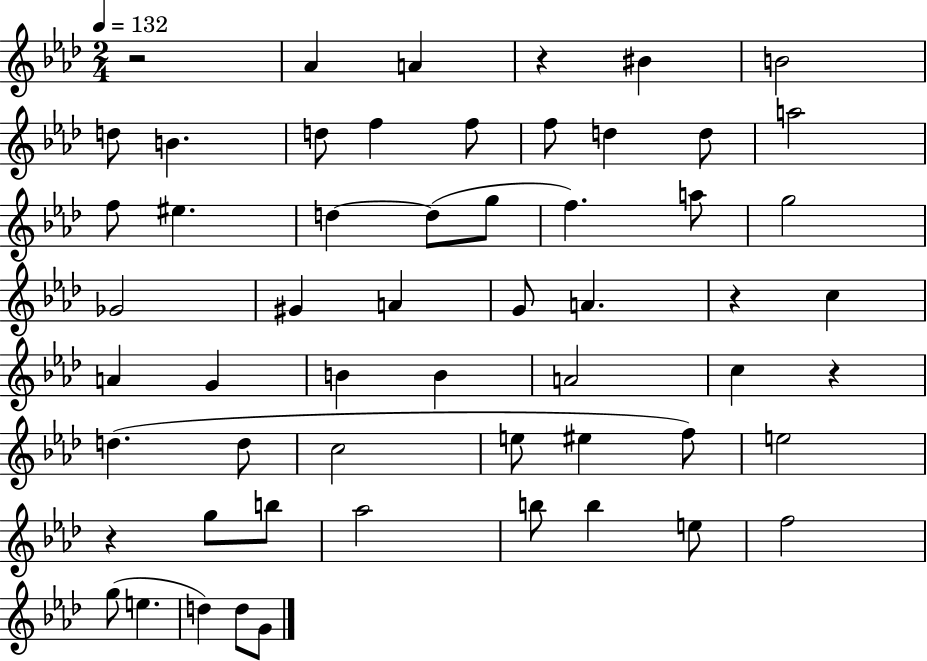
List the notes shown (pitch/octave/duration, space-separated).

R/h Ab4/q A4/q R/q B#4/q B4/h D5/e B4/q. D5/e F5/q F5/e F5/e D5/q D5/e A5/h F5/e E#5/q. D5/q D5/e G5/e F5/q. A5/e G5/h Gb4/h G#4/q A4/q G4/e A4/q. R/q C5/q A4/q G4/q B4/q B4/q A4/h C5/q R/q D5/q. D5/e C5/h E5/e E#5/q F5/e E5/h R/q G5/e B5/e Ab5/h B5/e B5/q E5/e F5/h G5/e E5/q. D5/q D5/e G4/e